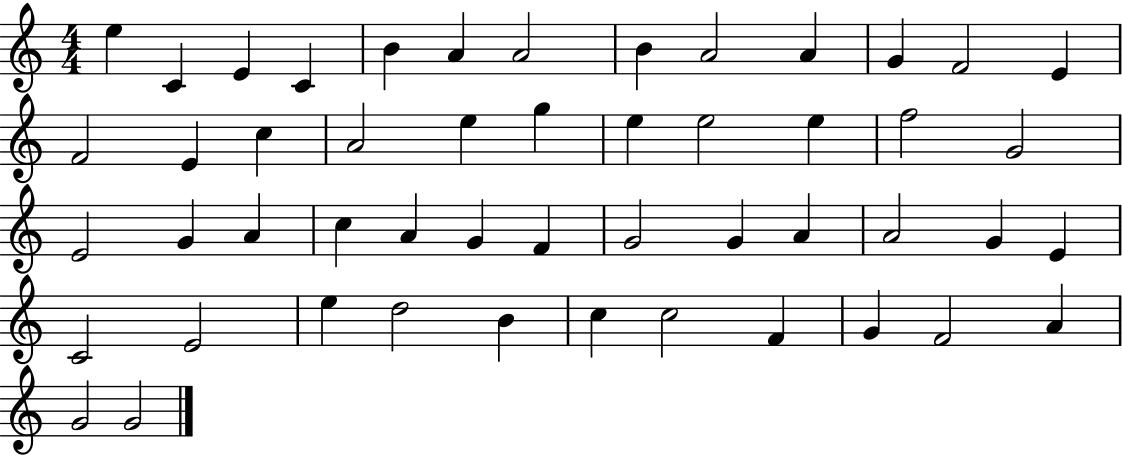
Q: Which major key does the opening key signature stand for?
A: C major